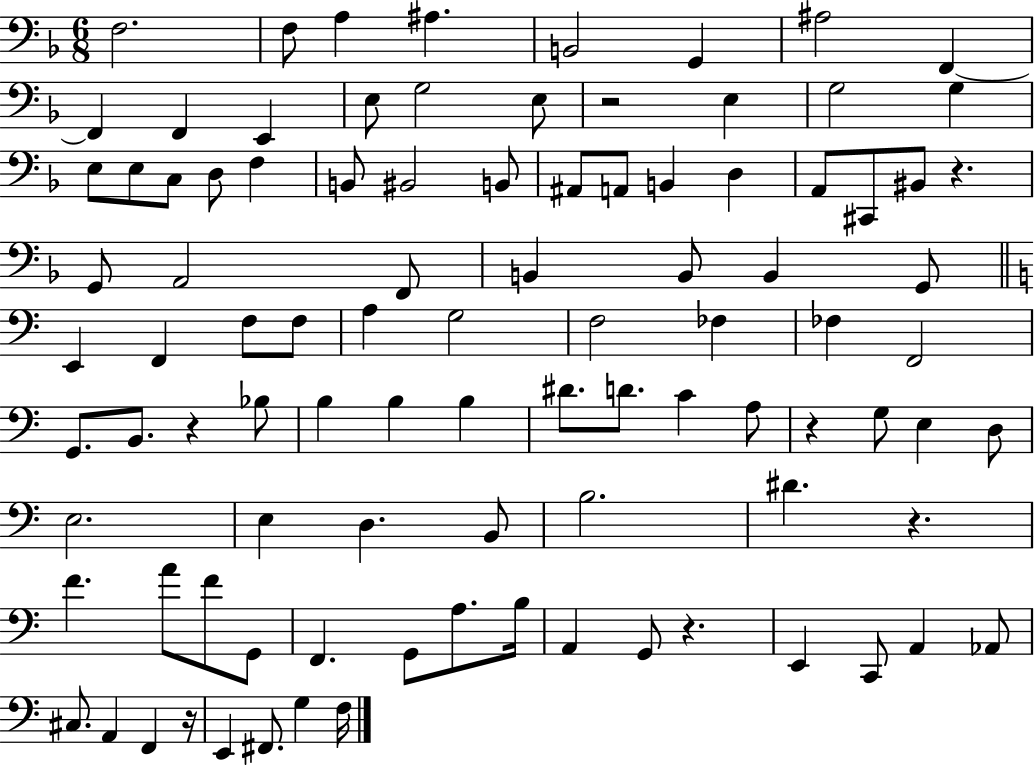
F3/h. F3/e A3/q A#3/q. B2/h G2/q A#3/h F2/q F2/q F2/q E2/q E3/e G3/h E3/e R/h E3/q G3/h G3/q E3/e E3/e C3/e D3/e F3/q B2/e B#2/h B2/e A#2/e A2/e B2/q D3/q A2/e C#2/e B#2/e R/q. G2/e A2/h F2/e B2/q B2/e B2/q G2/e E2/q F2/q F3/e F3/e A3/q G3/h F3/h Fb3/q Fb3/q F2/h G2/e. B2/e. R/q Bb3/e B3/q B3/q B3/q D#4/e. D4/e. C4/q A3/e R/q G3/e E3/q D3/e E3/h. E3/q D3/q. B2/e B3/h. D#4/q. R/q. F4/q. A4/e F4/e G2/e F2/q. G2/e A3/e. B3/s A2/q G2/e R/q. E2/q C2/e A2/q Ab2/e C#3/e. A2/q F2/q R/s E2/q F#2/e. G3/q F3/s